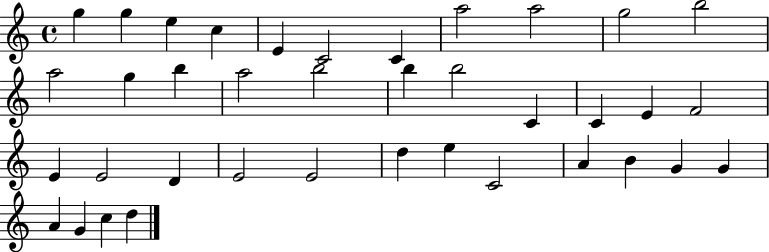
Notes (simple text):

G5/q G5/q E5/q C5/q E4/q C4/h C4/q A5/h A5/h G5/h B5/h A5/h G5/q B5/q A5/h B5/h B5/q B5/h C4/q C4/q E4/q F4/h E4/q E4/h D4/q E4/h E4/h D5/q E5/q C4/h A4/q B4/q G4/q G4/q A4/q G4/q C5/q D5/q